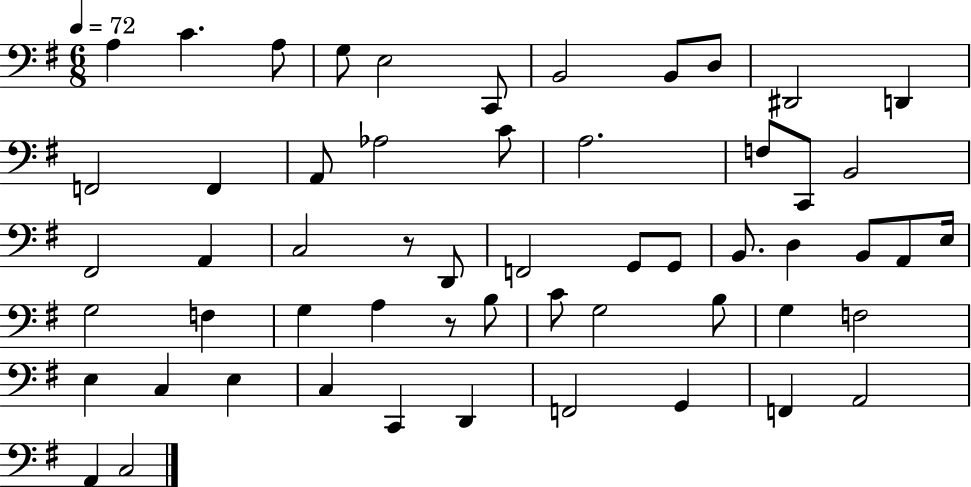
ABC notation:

X:1
T:
M:6/8
L:1/8
Q:1/4=72
K:G clef=bass
A,2 C3 A, | G, E,4 C,, | B,,4 B,, D, | ^D,,4 =D,,2 |
=F,,4 =F,,2 | A,, _A,4 C | A,6 | =F, C,, B,,4 |
F,,4 A,,2 | C,4 z D,, | =F,,4 G,, G,, | B,,3/2 D,2 B,, A,, E,/2 |
G,4 =F,2 | G,2 A,2 z B, | C G,4 B, | G,2 =F,4 |
E,2 C,2 E,2 | C,2 C,,2 D,,2 | =F,,4 G,,2 | =F,,2 A,,4 |
A,,2 C,4 |]